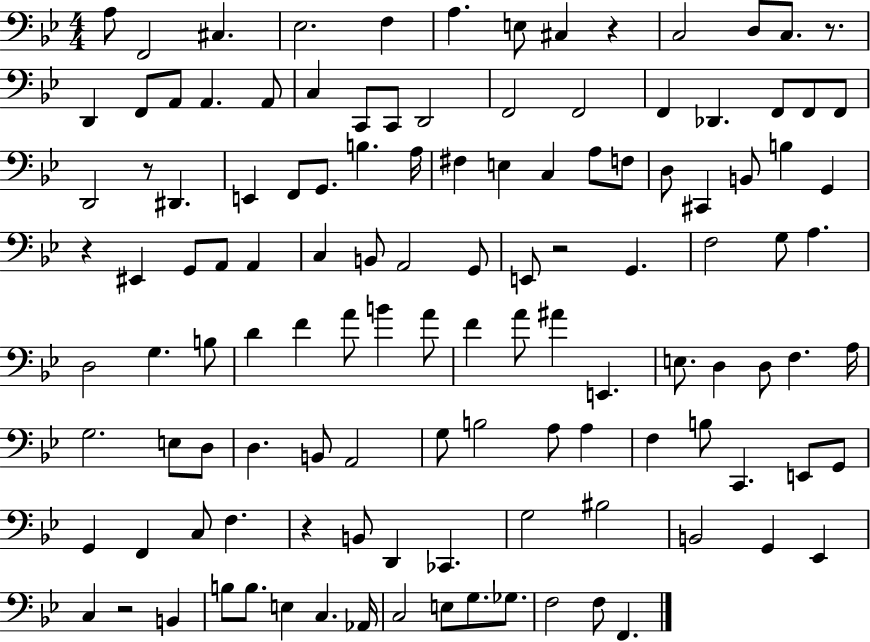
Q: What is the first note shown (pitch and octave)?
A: A3